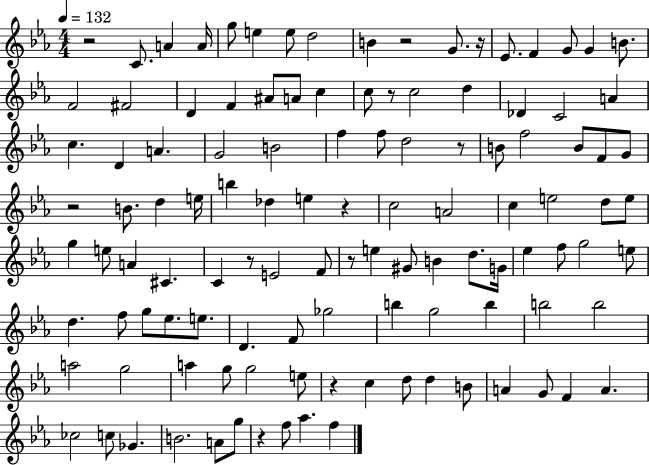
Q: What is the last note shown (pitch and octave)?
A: F5